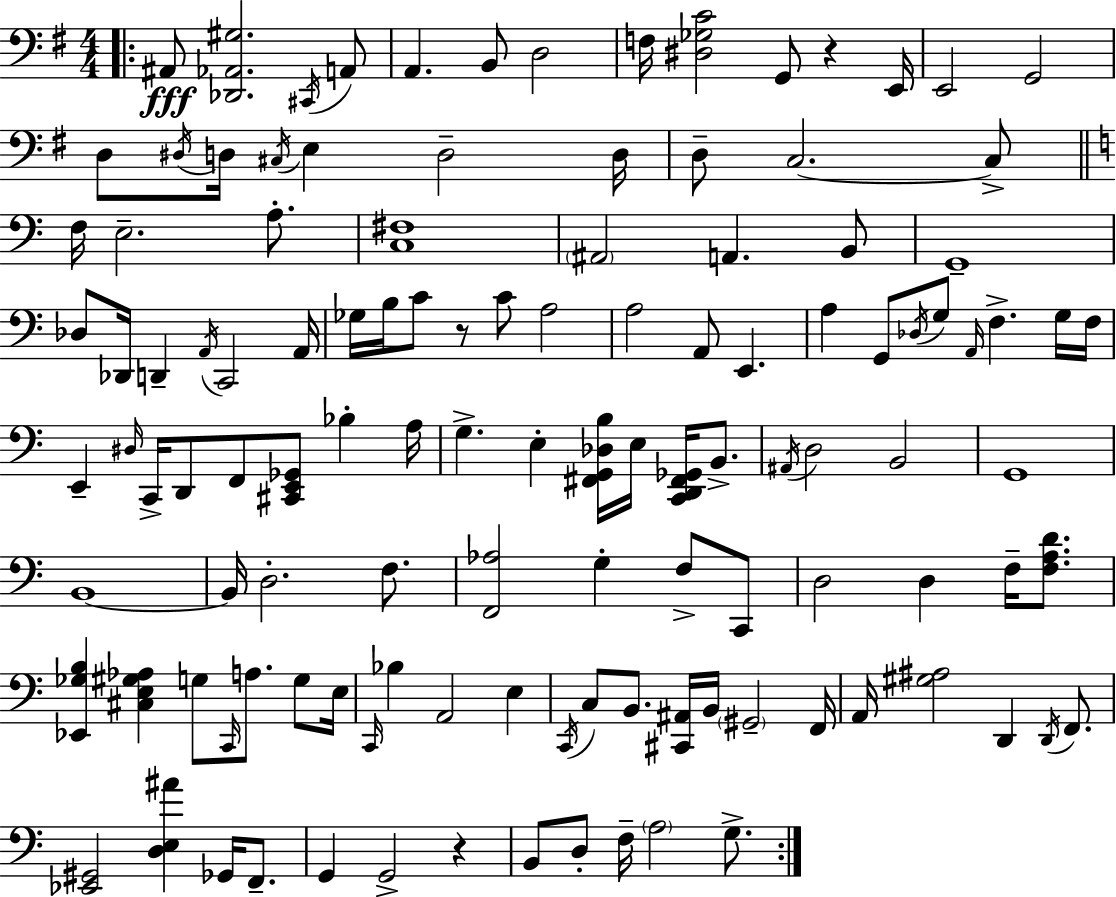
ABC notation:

X:1
T:
M:4/4
L:1/8
K:Em clef=bass
|: !fff!^A,, [_D,,_A,,^G,]6 {/^C,,/2} =A,, | A,,3 B,, D,4 | =F,/2 [^D,_G,C]4 =G,, z2 E,,/2 | E,,4 G,,4 |
D, {/^D,/2} =D,/2 {/^C,/2} E,2 !tenuto!=D,4 =D,/2 | !tenuto!D, C,6- !accent!C, ||
K:C clef=bass
F,/2 !tenuto!E,6 .A,3/2 | [C,^F,]8 | ^A,,4 =A,,3 B,, | !tenuto!G,,8 |
_D, _D,,/2 !tenuto!=D,,2 {/A,,/2} C,,4 A,,/2 | _G,/2 B,/2 C z C A,4 | A,4 A,, E,,3 | A,2 G,, {/_D,/2} G, {A,,/2} !accent!F,3 G,/2 F,/2 |
!tenuto!E,,2 {^D,/2} !accent!C,,/2 =D,, F,, [^C,,E,,_G,,] ._B,2 A,/2 | !accent!G,3 .E,2 [^F,,G,,_D,B,]/2 E,/2 [C,,=D,,^F,,_G,,]/2 !accent!B,,3/2 | {/^A,,/2} D,4 B,,4 | G,,8 |
B,,8- | B,,/2 .D,6 F,3/2 | [F,,_A,]4 .G,2 !accent!F, C,, | D,4 D,2 !tenuto!F,/2 [F,A,D]3/2 |
[_E,,_G,B,]2 [^C,=E,^G,_A,]2 =G, {=C,,/2} =A,3/2 =G, =E,/2 | {C,,/2} _B,2 A,,4 E,2 | {/C,,/2} C, B,,3/2 [^C,,^A,,]/2 B,,/2 !tenuto!^G,,4 F,,/2 | A,,/2 [^G,^A,]4 D,,2 {/D,,/2} F,,3/2 |
[_E,,^G,,]4 [D,=E,^A]2 _G,,/2 !tenuto!F,,3/2 | G,,2 !accent!G,,4 z2 | B,, .D, !tenuto!F,/2 A,4 !accent!G,3/2 :|